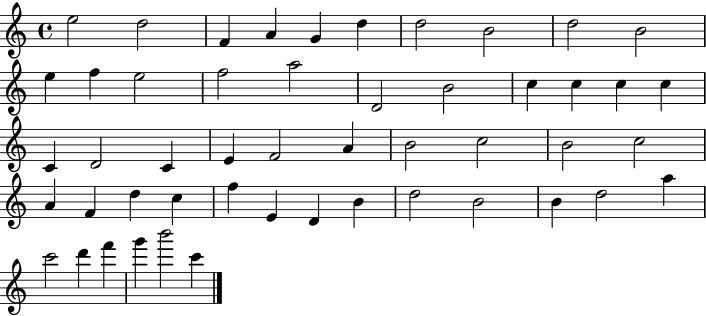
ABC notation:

X:1
T:
M:C
L:1/8
K:C
e4 d4 | F2 A2 G2 d2 | d4 B4 | d4 B4 |
e2 f2 e4 | f4 a4 | D4 B4 | c2 c2 c2 c2 |
C2 D4 C2 | E2 F4 A2 | B4 c4 | B4 c4 |
A2 F2 d2 c2 | f2 E2 D2 B2 | d4 B4 | B2 d4 a2 |
c'4 d'2 f'2 | g'2 b'4 c'2 |]